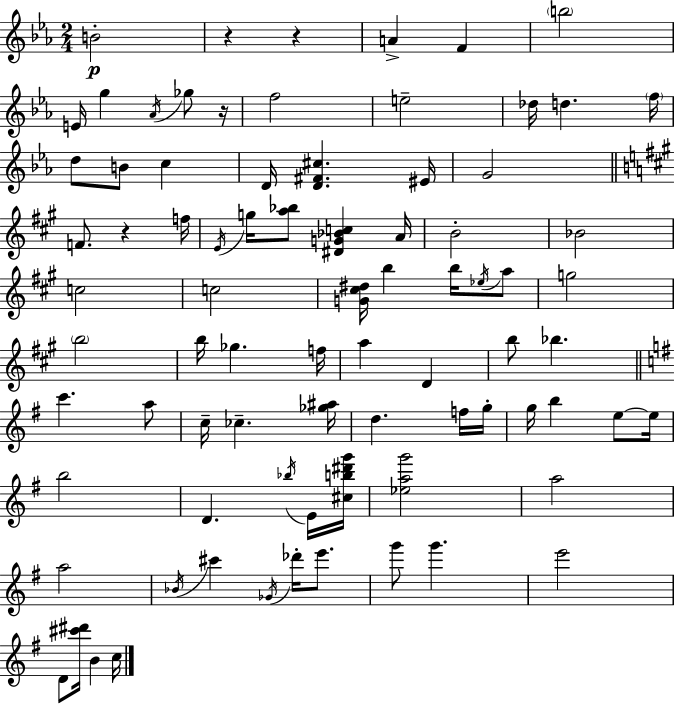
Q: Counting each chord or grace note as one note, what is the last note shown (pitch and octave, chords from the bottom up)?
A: C5